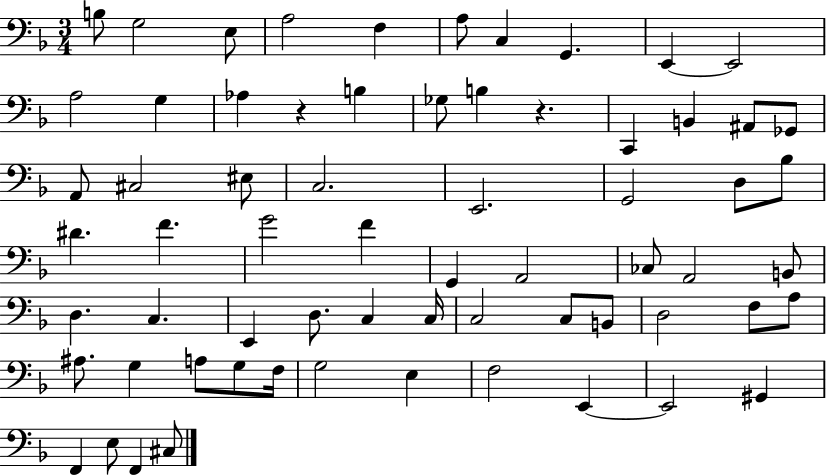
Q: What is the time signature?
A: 3/4